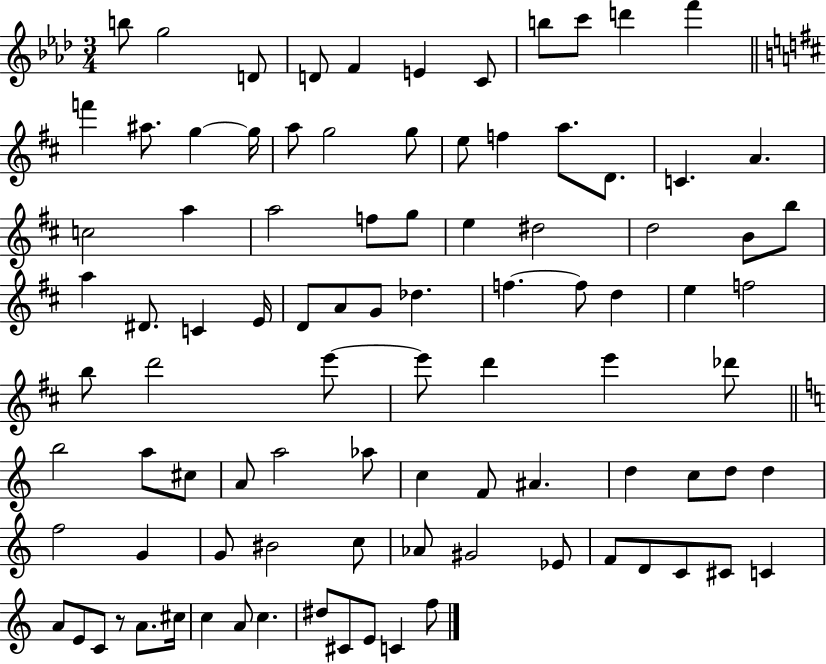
{
  \clef treble
  \numericTimeSignature
  \time 3/4
  \key aes \major
  b''8 g''2 d'8 | d'8 f'4 e'4 c'8 | b''8 c'''8 d'''4 f'''4 | \bar "||" \break \key b \minor f'''4 ais''8. g''4~ g''16 | a''8 g''2 g''8 | e''8 f''4 a''8. d'8. | c'4. a'4. | \break c''2 a''4 | a''2 f''8 g''8 | e''4 dis''2 | d''2 b'8 b''8 | \break a''4 dis'8. c'4 e'16 | d'8 a'8 g'8 des''4. | f''4.~ f''8 d''4 | e''4 f''2 | \break b''8 d'''2 e'''8~ | e'''8 d'''4 e'''4 des'''8 | \bar "||" \break \key c \major b''2 a''8 cis''8 | a'8 a''2 aes''8 | c''4 f'8 ais'4. | d''4 c''8 d''8 d''4 | \break f''2 g'4 | g'8 bis'2 c''8 | aes'8 gis'2 ees'8 | f'8 d'8 c'8 cis'8 c'4 | \break a'8 e'8 c'8 r8 a'8. cis''16 | c''4 a'8 c''4. | dis''8 cis'8 e'8 c'4 f''8 | \bar "|."
}